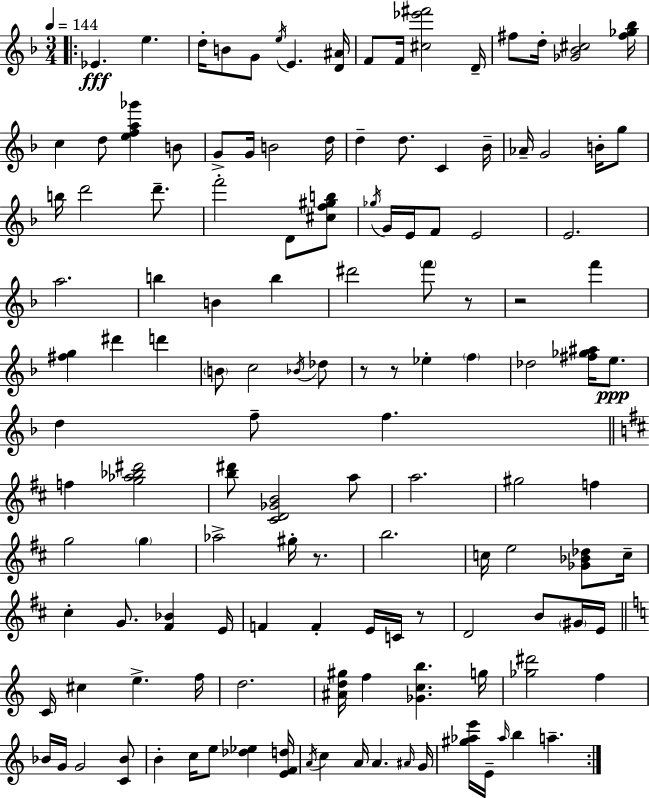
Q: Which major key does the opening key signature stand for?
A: F major